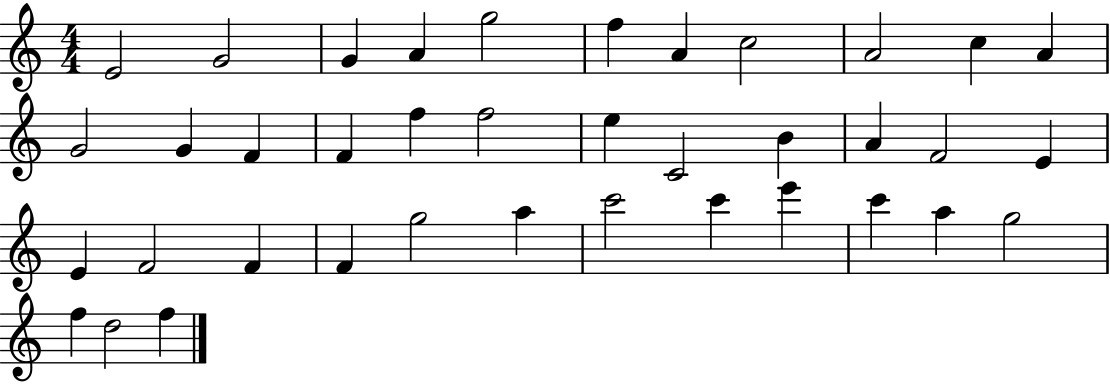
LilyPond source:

{
  \clef treble
  \numericTimeSignature
  \time 4/4
  \key c \major
  e'2 g'2 | g'4 a'4 g''2 | f''4 a'4 c''2 | a'2 c''4 a'4 | \break g'2 g'4 f'4 | f'4 f''4 f''2 | e''4 c'2 b'4 | a'4 f'2 e'4 | \break e'4 f'2 f'4 | f'4 g''2 a''4 | c'''2 c'''4 e'''4 | c'''4 a''4 g''2 | \break f''4 d''2 f''4 | \bar "|."
}